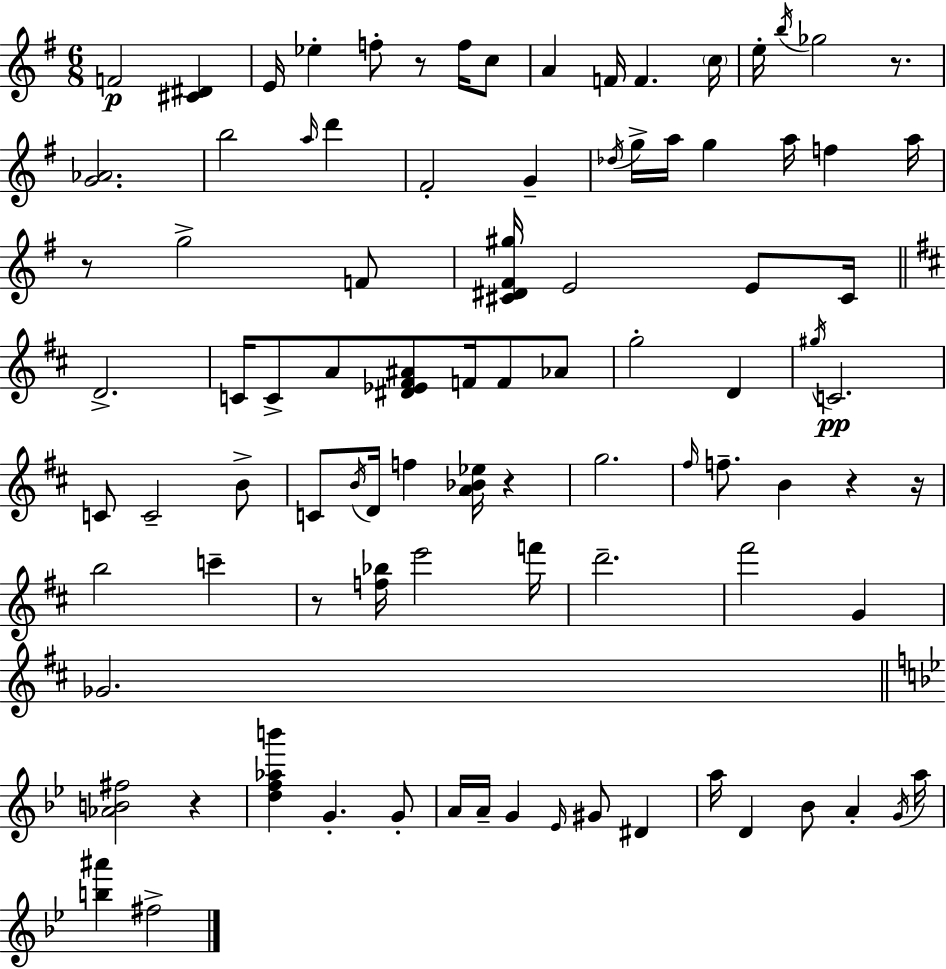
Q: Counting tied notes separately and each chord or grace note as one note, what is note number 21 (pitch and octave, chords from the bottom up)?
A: Db5